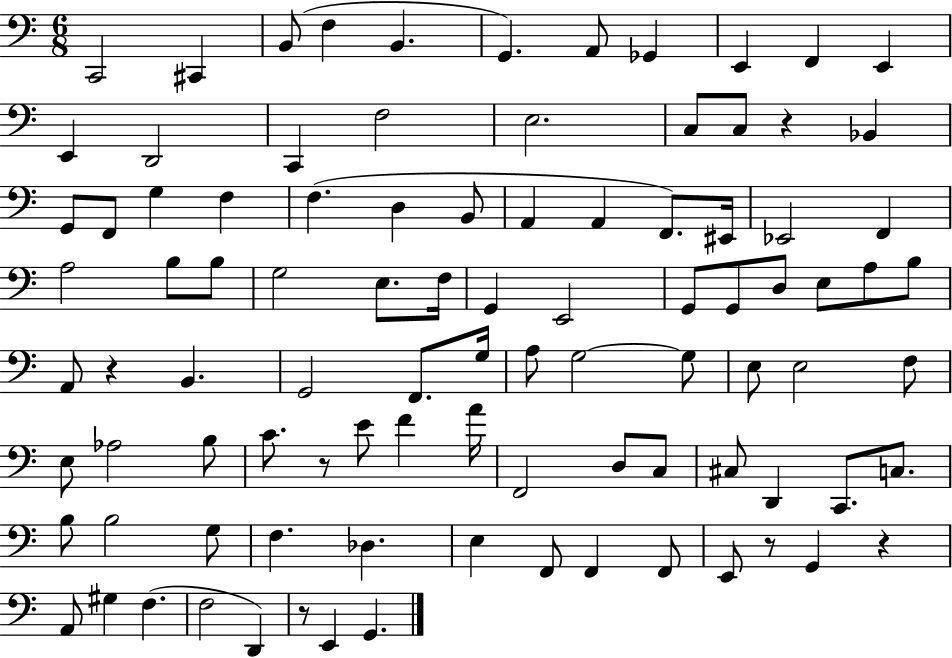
C2/h C#2/q B2/e F3/q B2/q. G2/q. A2/e Gb2/q E2/q F2/q E2/q E2/q D2/h C2/q F3/h E3/h. C3/e C3/e R/q Bb2/q G2/e F2/e G3/q F3/q F3/q. D3/q B2/e A2/q A2/q F2/e. E#2/s Eb2/h F2/q A3/h B3/e B3/e G3/h E3/e. F3/s G2/q E2/h G2/e G2/e D3/e E3/e A3/e B3/e A2/e R/q B2/q. G2/h F2/e. G3/s A3/e G3/h G3/e E3/e E3/h F3/e E3/e Ab3/h B3/e C4/e. R/e E4/e F4/q A4/s F2/h D3/e C3/e C#3/e D2/q C2/e. C3/e. B3/e B3/h G3/e F3/q. Db3/q. E3/q F2/e F2/q F2/e E2/e R/e G2/q R/q A2/e G#3/q F3/q. F3/h D2/q R/e E2/q G2/q.